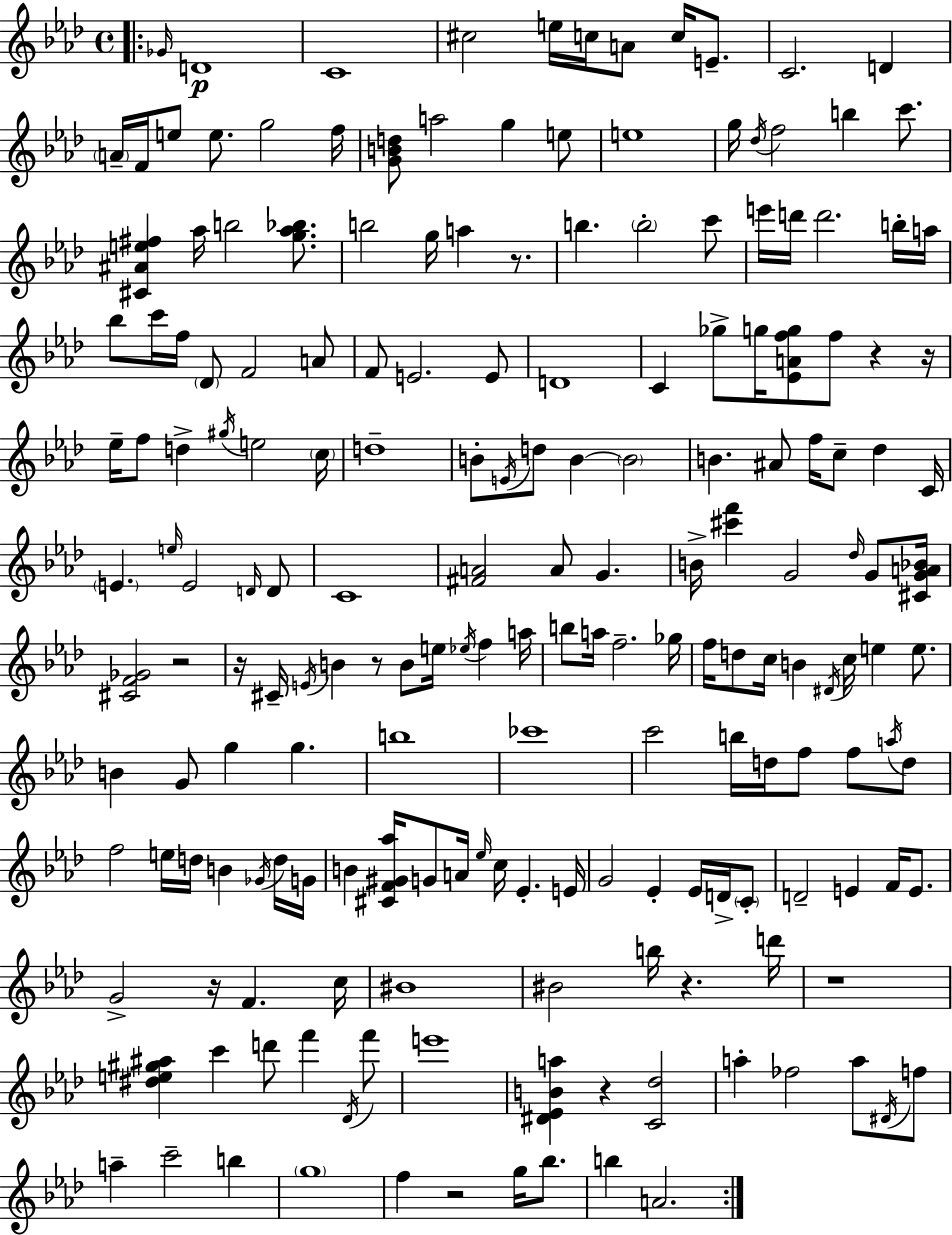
{Gb4/s} D4/w C4/w C#5/h E5/s C5/s A4/e C5/s E4/e. C4/h. D4/q A4/s F4/s E5/e E5/e. G5/h F5/s [G4,B4,D5]/e A5/h G5/q E5/e E5/w G5/s {Db5/s} F5/h B5/q C6/e. [C#4,A#4,E5,F#5]/q Ab5/s B5/h [G5,Ab5,Bb5]/e. B5/h G5/s A5/q R/e. B5/q. B5/h C6/e E6/s D6/s D6/h. B5/s A5/s Bb5/e C6/s F5/s Db4/e F4/h A4/e F4/e E4/h. E4/e D4/w C4/q Gb5/e G5/s [Eb4,A4,F5,G5]/e F5/e R/q R/s Eb5/s F5/e D5/q {G#5/s} E5/h C5/s D5/w B4/e {E4/s} D5/e B4/q B4/h B4/q. A#4/e F5/s C5/e Db5/q C4/s E4/q. {E5/s} E4/h {D4/s} D4/e C4/w [F#4,A4]/h A4/e G4/q. B4/s [C#6,F6]/q G4/h {Db5/s} G4/e [C#4,G4,A4,Bb4]/s [C#4,F4,Gb4]/h R/h R/s C#4/s {E4/s} B4/q R/e B4/e E5/s {Eb5/s} F5/q A5/s B5/e A5/s F5/h. Gb5/s F5/s D5/e C5/s B4/q {D#4/s} C5/s E5/q E5/e. B4/q G4/e G5/q G5/q. B5/w Cb6/w C6/h B5/s D5/s F5/e F5/e {A5/s} D5/e F5/h E5/s D5/s B4/q {Gb4/s} D5/s G4/s B4/q [C#4,F4,G#4,Ab5]/s G4/e A4/s {Eb5/s} C5/s Eb4/q. E4/s G4/h Eb4/q Eb4/s D4/s C4/e D4/h E4/q F4/s E4/e. G4/h R/s F4/q. C5/s B#4/w B#4/h B5/s R/q. D6/s R/w [D#5,E5,G#5,A#5]/q C6/q D6/e F6/q {Db4/s} F6/e E6/w [D#4,Eb4,B4,A5]/q R/q [C4,Db5]/h A5/q Fb5/h A5/e {D#4/s} F5/e A5/q C6/h B5/q G5/w F5/q R/h G5/s Bb5/e. B5/q A4/h.